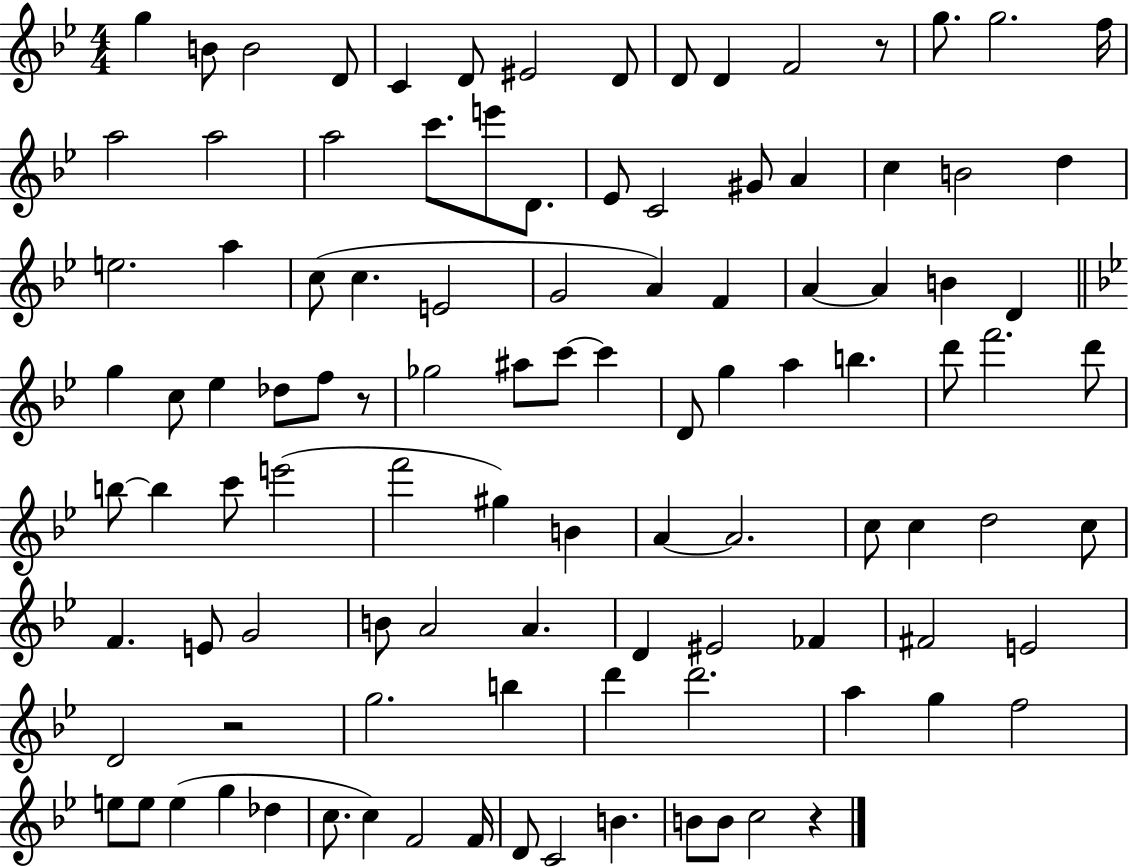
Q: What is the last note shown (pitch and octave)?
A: C5